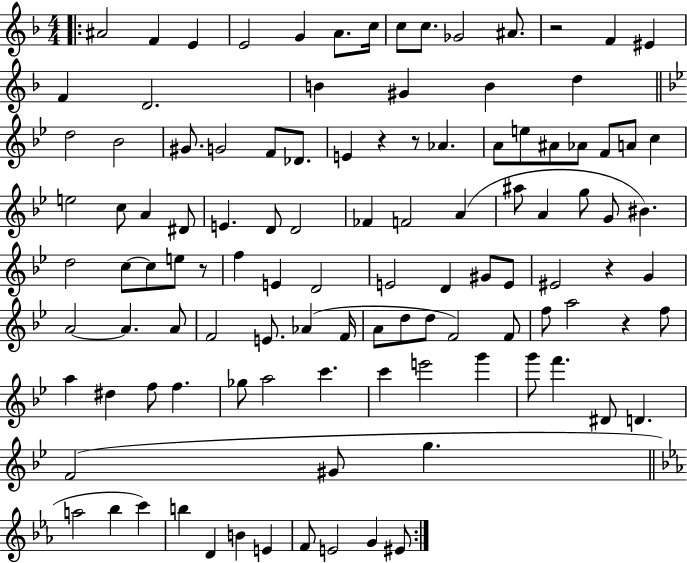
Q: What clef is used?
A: treble